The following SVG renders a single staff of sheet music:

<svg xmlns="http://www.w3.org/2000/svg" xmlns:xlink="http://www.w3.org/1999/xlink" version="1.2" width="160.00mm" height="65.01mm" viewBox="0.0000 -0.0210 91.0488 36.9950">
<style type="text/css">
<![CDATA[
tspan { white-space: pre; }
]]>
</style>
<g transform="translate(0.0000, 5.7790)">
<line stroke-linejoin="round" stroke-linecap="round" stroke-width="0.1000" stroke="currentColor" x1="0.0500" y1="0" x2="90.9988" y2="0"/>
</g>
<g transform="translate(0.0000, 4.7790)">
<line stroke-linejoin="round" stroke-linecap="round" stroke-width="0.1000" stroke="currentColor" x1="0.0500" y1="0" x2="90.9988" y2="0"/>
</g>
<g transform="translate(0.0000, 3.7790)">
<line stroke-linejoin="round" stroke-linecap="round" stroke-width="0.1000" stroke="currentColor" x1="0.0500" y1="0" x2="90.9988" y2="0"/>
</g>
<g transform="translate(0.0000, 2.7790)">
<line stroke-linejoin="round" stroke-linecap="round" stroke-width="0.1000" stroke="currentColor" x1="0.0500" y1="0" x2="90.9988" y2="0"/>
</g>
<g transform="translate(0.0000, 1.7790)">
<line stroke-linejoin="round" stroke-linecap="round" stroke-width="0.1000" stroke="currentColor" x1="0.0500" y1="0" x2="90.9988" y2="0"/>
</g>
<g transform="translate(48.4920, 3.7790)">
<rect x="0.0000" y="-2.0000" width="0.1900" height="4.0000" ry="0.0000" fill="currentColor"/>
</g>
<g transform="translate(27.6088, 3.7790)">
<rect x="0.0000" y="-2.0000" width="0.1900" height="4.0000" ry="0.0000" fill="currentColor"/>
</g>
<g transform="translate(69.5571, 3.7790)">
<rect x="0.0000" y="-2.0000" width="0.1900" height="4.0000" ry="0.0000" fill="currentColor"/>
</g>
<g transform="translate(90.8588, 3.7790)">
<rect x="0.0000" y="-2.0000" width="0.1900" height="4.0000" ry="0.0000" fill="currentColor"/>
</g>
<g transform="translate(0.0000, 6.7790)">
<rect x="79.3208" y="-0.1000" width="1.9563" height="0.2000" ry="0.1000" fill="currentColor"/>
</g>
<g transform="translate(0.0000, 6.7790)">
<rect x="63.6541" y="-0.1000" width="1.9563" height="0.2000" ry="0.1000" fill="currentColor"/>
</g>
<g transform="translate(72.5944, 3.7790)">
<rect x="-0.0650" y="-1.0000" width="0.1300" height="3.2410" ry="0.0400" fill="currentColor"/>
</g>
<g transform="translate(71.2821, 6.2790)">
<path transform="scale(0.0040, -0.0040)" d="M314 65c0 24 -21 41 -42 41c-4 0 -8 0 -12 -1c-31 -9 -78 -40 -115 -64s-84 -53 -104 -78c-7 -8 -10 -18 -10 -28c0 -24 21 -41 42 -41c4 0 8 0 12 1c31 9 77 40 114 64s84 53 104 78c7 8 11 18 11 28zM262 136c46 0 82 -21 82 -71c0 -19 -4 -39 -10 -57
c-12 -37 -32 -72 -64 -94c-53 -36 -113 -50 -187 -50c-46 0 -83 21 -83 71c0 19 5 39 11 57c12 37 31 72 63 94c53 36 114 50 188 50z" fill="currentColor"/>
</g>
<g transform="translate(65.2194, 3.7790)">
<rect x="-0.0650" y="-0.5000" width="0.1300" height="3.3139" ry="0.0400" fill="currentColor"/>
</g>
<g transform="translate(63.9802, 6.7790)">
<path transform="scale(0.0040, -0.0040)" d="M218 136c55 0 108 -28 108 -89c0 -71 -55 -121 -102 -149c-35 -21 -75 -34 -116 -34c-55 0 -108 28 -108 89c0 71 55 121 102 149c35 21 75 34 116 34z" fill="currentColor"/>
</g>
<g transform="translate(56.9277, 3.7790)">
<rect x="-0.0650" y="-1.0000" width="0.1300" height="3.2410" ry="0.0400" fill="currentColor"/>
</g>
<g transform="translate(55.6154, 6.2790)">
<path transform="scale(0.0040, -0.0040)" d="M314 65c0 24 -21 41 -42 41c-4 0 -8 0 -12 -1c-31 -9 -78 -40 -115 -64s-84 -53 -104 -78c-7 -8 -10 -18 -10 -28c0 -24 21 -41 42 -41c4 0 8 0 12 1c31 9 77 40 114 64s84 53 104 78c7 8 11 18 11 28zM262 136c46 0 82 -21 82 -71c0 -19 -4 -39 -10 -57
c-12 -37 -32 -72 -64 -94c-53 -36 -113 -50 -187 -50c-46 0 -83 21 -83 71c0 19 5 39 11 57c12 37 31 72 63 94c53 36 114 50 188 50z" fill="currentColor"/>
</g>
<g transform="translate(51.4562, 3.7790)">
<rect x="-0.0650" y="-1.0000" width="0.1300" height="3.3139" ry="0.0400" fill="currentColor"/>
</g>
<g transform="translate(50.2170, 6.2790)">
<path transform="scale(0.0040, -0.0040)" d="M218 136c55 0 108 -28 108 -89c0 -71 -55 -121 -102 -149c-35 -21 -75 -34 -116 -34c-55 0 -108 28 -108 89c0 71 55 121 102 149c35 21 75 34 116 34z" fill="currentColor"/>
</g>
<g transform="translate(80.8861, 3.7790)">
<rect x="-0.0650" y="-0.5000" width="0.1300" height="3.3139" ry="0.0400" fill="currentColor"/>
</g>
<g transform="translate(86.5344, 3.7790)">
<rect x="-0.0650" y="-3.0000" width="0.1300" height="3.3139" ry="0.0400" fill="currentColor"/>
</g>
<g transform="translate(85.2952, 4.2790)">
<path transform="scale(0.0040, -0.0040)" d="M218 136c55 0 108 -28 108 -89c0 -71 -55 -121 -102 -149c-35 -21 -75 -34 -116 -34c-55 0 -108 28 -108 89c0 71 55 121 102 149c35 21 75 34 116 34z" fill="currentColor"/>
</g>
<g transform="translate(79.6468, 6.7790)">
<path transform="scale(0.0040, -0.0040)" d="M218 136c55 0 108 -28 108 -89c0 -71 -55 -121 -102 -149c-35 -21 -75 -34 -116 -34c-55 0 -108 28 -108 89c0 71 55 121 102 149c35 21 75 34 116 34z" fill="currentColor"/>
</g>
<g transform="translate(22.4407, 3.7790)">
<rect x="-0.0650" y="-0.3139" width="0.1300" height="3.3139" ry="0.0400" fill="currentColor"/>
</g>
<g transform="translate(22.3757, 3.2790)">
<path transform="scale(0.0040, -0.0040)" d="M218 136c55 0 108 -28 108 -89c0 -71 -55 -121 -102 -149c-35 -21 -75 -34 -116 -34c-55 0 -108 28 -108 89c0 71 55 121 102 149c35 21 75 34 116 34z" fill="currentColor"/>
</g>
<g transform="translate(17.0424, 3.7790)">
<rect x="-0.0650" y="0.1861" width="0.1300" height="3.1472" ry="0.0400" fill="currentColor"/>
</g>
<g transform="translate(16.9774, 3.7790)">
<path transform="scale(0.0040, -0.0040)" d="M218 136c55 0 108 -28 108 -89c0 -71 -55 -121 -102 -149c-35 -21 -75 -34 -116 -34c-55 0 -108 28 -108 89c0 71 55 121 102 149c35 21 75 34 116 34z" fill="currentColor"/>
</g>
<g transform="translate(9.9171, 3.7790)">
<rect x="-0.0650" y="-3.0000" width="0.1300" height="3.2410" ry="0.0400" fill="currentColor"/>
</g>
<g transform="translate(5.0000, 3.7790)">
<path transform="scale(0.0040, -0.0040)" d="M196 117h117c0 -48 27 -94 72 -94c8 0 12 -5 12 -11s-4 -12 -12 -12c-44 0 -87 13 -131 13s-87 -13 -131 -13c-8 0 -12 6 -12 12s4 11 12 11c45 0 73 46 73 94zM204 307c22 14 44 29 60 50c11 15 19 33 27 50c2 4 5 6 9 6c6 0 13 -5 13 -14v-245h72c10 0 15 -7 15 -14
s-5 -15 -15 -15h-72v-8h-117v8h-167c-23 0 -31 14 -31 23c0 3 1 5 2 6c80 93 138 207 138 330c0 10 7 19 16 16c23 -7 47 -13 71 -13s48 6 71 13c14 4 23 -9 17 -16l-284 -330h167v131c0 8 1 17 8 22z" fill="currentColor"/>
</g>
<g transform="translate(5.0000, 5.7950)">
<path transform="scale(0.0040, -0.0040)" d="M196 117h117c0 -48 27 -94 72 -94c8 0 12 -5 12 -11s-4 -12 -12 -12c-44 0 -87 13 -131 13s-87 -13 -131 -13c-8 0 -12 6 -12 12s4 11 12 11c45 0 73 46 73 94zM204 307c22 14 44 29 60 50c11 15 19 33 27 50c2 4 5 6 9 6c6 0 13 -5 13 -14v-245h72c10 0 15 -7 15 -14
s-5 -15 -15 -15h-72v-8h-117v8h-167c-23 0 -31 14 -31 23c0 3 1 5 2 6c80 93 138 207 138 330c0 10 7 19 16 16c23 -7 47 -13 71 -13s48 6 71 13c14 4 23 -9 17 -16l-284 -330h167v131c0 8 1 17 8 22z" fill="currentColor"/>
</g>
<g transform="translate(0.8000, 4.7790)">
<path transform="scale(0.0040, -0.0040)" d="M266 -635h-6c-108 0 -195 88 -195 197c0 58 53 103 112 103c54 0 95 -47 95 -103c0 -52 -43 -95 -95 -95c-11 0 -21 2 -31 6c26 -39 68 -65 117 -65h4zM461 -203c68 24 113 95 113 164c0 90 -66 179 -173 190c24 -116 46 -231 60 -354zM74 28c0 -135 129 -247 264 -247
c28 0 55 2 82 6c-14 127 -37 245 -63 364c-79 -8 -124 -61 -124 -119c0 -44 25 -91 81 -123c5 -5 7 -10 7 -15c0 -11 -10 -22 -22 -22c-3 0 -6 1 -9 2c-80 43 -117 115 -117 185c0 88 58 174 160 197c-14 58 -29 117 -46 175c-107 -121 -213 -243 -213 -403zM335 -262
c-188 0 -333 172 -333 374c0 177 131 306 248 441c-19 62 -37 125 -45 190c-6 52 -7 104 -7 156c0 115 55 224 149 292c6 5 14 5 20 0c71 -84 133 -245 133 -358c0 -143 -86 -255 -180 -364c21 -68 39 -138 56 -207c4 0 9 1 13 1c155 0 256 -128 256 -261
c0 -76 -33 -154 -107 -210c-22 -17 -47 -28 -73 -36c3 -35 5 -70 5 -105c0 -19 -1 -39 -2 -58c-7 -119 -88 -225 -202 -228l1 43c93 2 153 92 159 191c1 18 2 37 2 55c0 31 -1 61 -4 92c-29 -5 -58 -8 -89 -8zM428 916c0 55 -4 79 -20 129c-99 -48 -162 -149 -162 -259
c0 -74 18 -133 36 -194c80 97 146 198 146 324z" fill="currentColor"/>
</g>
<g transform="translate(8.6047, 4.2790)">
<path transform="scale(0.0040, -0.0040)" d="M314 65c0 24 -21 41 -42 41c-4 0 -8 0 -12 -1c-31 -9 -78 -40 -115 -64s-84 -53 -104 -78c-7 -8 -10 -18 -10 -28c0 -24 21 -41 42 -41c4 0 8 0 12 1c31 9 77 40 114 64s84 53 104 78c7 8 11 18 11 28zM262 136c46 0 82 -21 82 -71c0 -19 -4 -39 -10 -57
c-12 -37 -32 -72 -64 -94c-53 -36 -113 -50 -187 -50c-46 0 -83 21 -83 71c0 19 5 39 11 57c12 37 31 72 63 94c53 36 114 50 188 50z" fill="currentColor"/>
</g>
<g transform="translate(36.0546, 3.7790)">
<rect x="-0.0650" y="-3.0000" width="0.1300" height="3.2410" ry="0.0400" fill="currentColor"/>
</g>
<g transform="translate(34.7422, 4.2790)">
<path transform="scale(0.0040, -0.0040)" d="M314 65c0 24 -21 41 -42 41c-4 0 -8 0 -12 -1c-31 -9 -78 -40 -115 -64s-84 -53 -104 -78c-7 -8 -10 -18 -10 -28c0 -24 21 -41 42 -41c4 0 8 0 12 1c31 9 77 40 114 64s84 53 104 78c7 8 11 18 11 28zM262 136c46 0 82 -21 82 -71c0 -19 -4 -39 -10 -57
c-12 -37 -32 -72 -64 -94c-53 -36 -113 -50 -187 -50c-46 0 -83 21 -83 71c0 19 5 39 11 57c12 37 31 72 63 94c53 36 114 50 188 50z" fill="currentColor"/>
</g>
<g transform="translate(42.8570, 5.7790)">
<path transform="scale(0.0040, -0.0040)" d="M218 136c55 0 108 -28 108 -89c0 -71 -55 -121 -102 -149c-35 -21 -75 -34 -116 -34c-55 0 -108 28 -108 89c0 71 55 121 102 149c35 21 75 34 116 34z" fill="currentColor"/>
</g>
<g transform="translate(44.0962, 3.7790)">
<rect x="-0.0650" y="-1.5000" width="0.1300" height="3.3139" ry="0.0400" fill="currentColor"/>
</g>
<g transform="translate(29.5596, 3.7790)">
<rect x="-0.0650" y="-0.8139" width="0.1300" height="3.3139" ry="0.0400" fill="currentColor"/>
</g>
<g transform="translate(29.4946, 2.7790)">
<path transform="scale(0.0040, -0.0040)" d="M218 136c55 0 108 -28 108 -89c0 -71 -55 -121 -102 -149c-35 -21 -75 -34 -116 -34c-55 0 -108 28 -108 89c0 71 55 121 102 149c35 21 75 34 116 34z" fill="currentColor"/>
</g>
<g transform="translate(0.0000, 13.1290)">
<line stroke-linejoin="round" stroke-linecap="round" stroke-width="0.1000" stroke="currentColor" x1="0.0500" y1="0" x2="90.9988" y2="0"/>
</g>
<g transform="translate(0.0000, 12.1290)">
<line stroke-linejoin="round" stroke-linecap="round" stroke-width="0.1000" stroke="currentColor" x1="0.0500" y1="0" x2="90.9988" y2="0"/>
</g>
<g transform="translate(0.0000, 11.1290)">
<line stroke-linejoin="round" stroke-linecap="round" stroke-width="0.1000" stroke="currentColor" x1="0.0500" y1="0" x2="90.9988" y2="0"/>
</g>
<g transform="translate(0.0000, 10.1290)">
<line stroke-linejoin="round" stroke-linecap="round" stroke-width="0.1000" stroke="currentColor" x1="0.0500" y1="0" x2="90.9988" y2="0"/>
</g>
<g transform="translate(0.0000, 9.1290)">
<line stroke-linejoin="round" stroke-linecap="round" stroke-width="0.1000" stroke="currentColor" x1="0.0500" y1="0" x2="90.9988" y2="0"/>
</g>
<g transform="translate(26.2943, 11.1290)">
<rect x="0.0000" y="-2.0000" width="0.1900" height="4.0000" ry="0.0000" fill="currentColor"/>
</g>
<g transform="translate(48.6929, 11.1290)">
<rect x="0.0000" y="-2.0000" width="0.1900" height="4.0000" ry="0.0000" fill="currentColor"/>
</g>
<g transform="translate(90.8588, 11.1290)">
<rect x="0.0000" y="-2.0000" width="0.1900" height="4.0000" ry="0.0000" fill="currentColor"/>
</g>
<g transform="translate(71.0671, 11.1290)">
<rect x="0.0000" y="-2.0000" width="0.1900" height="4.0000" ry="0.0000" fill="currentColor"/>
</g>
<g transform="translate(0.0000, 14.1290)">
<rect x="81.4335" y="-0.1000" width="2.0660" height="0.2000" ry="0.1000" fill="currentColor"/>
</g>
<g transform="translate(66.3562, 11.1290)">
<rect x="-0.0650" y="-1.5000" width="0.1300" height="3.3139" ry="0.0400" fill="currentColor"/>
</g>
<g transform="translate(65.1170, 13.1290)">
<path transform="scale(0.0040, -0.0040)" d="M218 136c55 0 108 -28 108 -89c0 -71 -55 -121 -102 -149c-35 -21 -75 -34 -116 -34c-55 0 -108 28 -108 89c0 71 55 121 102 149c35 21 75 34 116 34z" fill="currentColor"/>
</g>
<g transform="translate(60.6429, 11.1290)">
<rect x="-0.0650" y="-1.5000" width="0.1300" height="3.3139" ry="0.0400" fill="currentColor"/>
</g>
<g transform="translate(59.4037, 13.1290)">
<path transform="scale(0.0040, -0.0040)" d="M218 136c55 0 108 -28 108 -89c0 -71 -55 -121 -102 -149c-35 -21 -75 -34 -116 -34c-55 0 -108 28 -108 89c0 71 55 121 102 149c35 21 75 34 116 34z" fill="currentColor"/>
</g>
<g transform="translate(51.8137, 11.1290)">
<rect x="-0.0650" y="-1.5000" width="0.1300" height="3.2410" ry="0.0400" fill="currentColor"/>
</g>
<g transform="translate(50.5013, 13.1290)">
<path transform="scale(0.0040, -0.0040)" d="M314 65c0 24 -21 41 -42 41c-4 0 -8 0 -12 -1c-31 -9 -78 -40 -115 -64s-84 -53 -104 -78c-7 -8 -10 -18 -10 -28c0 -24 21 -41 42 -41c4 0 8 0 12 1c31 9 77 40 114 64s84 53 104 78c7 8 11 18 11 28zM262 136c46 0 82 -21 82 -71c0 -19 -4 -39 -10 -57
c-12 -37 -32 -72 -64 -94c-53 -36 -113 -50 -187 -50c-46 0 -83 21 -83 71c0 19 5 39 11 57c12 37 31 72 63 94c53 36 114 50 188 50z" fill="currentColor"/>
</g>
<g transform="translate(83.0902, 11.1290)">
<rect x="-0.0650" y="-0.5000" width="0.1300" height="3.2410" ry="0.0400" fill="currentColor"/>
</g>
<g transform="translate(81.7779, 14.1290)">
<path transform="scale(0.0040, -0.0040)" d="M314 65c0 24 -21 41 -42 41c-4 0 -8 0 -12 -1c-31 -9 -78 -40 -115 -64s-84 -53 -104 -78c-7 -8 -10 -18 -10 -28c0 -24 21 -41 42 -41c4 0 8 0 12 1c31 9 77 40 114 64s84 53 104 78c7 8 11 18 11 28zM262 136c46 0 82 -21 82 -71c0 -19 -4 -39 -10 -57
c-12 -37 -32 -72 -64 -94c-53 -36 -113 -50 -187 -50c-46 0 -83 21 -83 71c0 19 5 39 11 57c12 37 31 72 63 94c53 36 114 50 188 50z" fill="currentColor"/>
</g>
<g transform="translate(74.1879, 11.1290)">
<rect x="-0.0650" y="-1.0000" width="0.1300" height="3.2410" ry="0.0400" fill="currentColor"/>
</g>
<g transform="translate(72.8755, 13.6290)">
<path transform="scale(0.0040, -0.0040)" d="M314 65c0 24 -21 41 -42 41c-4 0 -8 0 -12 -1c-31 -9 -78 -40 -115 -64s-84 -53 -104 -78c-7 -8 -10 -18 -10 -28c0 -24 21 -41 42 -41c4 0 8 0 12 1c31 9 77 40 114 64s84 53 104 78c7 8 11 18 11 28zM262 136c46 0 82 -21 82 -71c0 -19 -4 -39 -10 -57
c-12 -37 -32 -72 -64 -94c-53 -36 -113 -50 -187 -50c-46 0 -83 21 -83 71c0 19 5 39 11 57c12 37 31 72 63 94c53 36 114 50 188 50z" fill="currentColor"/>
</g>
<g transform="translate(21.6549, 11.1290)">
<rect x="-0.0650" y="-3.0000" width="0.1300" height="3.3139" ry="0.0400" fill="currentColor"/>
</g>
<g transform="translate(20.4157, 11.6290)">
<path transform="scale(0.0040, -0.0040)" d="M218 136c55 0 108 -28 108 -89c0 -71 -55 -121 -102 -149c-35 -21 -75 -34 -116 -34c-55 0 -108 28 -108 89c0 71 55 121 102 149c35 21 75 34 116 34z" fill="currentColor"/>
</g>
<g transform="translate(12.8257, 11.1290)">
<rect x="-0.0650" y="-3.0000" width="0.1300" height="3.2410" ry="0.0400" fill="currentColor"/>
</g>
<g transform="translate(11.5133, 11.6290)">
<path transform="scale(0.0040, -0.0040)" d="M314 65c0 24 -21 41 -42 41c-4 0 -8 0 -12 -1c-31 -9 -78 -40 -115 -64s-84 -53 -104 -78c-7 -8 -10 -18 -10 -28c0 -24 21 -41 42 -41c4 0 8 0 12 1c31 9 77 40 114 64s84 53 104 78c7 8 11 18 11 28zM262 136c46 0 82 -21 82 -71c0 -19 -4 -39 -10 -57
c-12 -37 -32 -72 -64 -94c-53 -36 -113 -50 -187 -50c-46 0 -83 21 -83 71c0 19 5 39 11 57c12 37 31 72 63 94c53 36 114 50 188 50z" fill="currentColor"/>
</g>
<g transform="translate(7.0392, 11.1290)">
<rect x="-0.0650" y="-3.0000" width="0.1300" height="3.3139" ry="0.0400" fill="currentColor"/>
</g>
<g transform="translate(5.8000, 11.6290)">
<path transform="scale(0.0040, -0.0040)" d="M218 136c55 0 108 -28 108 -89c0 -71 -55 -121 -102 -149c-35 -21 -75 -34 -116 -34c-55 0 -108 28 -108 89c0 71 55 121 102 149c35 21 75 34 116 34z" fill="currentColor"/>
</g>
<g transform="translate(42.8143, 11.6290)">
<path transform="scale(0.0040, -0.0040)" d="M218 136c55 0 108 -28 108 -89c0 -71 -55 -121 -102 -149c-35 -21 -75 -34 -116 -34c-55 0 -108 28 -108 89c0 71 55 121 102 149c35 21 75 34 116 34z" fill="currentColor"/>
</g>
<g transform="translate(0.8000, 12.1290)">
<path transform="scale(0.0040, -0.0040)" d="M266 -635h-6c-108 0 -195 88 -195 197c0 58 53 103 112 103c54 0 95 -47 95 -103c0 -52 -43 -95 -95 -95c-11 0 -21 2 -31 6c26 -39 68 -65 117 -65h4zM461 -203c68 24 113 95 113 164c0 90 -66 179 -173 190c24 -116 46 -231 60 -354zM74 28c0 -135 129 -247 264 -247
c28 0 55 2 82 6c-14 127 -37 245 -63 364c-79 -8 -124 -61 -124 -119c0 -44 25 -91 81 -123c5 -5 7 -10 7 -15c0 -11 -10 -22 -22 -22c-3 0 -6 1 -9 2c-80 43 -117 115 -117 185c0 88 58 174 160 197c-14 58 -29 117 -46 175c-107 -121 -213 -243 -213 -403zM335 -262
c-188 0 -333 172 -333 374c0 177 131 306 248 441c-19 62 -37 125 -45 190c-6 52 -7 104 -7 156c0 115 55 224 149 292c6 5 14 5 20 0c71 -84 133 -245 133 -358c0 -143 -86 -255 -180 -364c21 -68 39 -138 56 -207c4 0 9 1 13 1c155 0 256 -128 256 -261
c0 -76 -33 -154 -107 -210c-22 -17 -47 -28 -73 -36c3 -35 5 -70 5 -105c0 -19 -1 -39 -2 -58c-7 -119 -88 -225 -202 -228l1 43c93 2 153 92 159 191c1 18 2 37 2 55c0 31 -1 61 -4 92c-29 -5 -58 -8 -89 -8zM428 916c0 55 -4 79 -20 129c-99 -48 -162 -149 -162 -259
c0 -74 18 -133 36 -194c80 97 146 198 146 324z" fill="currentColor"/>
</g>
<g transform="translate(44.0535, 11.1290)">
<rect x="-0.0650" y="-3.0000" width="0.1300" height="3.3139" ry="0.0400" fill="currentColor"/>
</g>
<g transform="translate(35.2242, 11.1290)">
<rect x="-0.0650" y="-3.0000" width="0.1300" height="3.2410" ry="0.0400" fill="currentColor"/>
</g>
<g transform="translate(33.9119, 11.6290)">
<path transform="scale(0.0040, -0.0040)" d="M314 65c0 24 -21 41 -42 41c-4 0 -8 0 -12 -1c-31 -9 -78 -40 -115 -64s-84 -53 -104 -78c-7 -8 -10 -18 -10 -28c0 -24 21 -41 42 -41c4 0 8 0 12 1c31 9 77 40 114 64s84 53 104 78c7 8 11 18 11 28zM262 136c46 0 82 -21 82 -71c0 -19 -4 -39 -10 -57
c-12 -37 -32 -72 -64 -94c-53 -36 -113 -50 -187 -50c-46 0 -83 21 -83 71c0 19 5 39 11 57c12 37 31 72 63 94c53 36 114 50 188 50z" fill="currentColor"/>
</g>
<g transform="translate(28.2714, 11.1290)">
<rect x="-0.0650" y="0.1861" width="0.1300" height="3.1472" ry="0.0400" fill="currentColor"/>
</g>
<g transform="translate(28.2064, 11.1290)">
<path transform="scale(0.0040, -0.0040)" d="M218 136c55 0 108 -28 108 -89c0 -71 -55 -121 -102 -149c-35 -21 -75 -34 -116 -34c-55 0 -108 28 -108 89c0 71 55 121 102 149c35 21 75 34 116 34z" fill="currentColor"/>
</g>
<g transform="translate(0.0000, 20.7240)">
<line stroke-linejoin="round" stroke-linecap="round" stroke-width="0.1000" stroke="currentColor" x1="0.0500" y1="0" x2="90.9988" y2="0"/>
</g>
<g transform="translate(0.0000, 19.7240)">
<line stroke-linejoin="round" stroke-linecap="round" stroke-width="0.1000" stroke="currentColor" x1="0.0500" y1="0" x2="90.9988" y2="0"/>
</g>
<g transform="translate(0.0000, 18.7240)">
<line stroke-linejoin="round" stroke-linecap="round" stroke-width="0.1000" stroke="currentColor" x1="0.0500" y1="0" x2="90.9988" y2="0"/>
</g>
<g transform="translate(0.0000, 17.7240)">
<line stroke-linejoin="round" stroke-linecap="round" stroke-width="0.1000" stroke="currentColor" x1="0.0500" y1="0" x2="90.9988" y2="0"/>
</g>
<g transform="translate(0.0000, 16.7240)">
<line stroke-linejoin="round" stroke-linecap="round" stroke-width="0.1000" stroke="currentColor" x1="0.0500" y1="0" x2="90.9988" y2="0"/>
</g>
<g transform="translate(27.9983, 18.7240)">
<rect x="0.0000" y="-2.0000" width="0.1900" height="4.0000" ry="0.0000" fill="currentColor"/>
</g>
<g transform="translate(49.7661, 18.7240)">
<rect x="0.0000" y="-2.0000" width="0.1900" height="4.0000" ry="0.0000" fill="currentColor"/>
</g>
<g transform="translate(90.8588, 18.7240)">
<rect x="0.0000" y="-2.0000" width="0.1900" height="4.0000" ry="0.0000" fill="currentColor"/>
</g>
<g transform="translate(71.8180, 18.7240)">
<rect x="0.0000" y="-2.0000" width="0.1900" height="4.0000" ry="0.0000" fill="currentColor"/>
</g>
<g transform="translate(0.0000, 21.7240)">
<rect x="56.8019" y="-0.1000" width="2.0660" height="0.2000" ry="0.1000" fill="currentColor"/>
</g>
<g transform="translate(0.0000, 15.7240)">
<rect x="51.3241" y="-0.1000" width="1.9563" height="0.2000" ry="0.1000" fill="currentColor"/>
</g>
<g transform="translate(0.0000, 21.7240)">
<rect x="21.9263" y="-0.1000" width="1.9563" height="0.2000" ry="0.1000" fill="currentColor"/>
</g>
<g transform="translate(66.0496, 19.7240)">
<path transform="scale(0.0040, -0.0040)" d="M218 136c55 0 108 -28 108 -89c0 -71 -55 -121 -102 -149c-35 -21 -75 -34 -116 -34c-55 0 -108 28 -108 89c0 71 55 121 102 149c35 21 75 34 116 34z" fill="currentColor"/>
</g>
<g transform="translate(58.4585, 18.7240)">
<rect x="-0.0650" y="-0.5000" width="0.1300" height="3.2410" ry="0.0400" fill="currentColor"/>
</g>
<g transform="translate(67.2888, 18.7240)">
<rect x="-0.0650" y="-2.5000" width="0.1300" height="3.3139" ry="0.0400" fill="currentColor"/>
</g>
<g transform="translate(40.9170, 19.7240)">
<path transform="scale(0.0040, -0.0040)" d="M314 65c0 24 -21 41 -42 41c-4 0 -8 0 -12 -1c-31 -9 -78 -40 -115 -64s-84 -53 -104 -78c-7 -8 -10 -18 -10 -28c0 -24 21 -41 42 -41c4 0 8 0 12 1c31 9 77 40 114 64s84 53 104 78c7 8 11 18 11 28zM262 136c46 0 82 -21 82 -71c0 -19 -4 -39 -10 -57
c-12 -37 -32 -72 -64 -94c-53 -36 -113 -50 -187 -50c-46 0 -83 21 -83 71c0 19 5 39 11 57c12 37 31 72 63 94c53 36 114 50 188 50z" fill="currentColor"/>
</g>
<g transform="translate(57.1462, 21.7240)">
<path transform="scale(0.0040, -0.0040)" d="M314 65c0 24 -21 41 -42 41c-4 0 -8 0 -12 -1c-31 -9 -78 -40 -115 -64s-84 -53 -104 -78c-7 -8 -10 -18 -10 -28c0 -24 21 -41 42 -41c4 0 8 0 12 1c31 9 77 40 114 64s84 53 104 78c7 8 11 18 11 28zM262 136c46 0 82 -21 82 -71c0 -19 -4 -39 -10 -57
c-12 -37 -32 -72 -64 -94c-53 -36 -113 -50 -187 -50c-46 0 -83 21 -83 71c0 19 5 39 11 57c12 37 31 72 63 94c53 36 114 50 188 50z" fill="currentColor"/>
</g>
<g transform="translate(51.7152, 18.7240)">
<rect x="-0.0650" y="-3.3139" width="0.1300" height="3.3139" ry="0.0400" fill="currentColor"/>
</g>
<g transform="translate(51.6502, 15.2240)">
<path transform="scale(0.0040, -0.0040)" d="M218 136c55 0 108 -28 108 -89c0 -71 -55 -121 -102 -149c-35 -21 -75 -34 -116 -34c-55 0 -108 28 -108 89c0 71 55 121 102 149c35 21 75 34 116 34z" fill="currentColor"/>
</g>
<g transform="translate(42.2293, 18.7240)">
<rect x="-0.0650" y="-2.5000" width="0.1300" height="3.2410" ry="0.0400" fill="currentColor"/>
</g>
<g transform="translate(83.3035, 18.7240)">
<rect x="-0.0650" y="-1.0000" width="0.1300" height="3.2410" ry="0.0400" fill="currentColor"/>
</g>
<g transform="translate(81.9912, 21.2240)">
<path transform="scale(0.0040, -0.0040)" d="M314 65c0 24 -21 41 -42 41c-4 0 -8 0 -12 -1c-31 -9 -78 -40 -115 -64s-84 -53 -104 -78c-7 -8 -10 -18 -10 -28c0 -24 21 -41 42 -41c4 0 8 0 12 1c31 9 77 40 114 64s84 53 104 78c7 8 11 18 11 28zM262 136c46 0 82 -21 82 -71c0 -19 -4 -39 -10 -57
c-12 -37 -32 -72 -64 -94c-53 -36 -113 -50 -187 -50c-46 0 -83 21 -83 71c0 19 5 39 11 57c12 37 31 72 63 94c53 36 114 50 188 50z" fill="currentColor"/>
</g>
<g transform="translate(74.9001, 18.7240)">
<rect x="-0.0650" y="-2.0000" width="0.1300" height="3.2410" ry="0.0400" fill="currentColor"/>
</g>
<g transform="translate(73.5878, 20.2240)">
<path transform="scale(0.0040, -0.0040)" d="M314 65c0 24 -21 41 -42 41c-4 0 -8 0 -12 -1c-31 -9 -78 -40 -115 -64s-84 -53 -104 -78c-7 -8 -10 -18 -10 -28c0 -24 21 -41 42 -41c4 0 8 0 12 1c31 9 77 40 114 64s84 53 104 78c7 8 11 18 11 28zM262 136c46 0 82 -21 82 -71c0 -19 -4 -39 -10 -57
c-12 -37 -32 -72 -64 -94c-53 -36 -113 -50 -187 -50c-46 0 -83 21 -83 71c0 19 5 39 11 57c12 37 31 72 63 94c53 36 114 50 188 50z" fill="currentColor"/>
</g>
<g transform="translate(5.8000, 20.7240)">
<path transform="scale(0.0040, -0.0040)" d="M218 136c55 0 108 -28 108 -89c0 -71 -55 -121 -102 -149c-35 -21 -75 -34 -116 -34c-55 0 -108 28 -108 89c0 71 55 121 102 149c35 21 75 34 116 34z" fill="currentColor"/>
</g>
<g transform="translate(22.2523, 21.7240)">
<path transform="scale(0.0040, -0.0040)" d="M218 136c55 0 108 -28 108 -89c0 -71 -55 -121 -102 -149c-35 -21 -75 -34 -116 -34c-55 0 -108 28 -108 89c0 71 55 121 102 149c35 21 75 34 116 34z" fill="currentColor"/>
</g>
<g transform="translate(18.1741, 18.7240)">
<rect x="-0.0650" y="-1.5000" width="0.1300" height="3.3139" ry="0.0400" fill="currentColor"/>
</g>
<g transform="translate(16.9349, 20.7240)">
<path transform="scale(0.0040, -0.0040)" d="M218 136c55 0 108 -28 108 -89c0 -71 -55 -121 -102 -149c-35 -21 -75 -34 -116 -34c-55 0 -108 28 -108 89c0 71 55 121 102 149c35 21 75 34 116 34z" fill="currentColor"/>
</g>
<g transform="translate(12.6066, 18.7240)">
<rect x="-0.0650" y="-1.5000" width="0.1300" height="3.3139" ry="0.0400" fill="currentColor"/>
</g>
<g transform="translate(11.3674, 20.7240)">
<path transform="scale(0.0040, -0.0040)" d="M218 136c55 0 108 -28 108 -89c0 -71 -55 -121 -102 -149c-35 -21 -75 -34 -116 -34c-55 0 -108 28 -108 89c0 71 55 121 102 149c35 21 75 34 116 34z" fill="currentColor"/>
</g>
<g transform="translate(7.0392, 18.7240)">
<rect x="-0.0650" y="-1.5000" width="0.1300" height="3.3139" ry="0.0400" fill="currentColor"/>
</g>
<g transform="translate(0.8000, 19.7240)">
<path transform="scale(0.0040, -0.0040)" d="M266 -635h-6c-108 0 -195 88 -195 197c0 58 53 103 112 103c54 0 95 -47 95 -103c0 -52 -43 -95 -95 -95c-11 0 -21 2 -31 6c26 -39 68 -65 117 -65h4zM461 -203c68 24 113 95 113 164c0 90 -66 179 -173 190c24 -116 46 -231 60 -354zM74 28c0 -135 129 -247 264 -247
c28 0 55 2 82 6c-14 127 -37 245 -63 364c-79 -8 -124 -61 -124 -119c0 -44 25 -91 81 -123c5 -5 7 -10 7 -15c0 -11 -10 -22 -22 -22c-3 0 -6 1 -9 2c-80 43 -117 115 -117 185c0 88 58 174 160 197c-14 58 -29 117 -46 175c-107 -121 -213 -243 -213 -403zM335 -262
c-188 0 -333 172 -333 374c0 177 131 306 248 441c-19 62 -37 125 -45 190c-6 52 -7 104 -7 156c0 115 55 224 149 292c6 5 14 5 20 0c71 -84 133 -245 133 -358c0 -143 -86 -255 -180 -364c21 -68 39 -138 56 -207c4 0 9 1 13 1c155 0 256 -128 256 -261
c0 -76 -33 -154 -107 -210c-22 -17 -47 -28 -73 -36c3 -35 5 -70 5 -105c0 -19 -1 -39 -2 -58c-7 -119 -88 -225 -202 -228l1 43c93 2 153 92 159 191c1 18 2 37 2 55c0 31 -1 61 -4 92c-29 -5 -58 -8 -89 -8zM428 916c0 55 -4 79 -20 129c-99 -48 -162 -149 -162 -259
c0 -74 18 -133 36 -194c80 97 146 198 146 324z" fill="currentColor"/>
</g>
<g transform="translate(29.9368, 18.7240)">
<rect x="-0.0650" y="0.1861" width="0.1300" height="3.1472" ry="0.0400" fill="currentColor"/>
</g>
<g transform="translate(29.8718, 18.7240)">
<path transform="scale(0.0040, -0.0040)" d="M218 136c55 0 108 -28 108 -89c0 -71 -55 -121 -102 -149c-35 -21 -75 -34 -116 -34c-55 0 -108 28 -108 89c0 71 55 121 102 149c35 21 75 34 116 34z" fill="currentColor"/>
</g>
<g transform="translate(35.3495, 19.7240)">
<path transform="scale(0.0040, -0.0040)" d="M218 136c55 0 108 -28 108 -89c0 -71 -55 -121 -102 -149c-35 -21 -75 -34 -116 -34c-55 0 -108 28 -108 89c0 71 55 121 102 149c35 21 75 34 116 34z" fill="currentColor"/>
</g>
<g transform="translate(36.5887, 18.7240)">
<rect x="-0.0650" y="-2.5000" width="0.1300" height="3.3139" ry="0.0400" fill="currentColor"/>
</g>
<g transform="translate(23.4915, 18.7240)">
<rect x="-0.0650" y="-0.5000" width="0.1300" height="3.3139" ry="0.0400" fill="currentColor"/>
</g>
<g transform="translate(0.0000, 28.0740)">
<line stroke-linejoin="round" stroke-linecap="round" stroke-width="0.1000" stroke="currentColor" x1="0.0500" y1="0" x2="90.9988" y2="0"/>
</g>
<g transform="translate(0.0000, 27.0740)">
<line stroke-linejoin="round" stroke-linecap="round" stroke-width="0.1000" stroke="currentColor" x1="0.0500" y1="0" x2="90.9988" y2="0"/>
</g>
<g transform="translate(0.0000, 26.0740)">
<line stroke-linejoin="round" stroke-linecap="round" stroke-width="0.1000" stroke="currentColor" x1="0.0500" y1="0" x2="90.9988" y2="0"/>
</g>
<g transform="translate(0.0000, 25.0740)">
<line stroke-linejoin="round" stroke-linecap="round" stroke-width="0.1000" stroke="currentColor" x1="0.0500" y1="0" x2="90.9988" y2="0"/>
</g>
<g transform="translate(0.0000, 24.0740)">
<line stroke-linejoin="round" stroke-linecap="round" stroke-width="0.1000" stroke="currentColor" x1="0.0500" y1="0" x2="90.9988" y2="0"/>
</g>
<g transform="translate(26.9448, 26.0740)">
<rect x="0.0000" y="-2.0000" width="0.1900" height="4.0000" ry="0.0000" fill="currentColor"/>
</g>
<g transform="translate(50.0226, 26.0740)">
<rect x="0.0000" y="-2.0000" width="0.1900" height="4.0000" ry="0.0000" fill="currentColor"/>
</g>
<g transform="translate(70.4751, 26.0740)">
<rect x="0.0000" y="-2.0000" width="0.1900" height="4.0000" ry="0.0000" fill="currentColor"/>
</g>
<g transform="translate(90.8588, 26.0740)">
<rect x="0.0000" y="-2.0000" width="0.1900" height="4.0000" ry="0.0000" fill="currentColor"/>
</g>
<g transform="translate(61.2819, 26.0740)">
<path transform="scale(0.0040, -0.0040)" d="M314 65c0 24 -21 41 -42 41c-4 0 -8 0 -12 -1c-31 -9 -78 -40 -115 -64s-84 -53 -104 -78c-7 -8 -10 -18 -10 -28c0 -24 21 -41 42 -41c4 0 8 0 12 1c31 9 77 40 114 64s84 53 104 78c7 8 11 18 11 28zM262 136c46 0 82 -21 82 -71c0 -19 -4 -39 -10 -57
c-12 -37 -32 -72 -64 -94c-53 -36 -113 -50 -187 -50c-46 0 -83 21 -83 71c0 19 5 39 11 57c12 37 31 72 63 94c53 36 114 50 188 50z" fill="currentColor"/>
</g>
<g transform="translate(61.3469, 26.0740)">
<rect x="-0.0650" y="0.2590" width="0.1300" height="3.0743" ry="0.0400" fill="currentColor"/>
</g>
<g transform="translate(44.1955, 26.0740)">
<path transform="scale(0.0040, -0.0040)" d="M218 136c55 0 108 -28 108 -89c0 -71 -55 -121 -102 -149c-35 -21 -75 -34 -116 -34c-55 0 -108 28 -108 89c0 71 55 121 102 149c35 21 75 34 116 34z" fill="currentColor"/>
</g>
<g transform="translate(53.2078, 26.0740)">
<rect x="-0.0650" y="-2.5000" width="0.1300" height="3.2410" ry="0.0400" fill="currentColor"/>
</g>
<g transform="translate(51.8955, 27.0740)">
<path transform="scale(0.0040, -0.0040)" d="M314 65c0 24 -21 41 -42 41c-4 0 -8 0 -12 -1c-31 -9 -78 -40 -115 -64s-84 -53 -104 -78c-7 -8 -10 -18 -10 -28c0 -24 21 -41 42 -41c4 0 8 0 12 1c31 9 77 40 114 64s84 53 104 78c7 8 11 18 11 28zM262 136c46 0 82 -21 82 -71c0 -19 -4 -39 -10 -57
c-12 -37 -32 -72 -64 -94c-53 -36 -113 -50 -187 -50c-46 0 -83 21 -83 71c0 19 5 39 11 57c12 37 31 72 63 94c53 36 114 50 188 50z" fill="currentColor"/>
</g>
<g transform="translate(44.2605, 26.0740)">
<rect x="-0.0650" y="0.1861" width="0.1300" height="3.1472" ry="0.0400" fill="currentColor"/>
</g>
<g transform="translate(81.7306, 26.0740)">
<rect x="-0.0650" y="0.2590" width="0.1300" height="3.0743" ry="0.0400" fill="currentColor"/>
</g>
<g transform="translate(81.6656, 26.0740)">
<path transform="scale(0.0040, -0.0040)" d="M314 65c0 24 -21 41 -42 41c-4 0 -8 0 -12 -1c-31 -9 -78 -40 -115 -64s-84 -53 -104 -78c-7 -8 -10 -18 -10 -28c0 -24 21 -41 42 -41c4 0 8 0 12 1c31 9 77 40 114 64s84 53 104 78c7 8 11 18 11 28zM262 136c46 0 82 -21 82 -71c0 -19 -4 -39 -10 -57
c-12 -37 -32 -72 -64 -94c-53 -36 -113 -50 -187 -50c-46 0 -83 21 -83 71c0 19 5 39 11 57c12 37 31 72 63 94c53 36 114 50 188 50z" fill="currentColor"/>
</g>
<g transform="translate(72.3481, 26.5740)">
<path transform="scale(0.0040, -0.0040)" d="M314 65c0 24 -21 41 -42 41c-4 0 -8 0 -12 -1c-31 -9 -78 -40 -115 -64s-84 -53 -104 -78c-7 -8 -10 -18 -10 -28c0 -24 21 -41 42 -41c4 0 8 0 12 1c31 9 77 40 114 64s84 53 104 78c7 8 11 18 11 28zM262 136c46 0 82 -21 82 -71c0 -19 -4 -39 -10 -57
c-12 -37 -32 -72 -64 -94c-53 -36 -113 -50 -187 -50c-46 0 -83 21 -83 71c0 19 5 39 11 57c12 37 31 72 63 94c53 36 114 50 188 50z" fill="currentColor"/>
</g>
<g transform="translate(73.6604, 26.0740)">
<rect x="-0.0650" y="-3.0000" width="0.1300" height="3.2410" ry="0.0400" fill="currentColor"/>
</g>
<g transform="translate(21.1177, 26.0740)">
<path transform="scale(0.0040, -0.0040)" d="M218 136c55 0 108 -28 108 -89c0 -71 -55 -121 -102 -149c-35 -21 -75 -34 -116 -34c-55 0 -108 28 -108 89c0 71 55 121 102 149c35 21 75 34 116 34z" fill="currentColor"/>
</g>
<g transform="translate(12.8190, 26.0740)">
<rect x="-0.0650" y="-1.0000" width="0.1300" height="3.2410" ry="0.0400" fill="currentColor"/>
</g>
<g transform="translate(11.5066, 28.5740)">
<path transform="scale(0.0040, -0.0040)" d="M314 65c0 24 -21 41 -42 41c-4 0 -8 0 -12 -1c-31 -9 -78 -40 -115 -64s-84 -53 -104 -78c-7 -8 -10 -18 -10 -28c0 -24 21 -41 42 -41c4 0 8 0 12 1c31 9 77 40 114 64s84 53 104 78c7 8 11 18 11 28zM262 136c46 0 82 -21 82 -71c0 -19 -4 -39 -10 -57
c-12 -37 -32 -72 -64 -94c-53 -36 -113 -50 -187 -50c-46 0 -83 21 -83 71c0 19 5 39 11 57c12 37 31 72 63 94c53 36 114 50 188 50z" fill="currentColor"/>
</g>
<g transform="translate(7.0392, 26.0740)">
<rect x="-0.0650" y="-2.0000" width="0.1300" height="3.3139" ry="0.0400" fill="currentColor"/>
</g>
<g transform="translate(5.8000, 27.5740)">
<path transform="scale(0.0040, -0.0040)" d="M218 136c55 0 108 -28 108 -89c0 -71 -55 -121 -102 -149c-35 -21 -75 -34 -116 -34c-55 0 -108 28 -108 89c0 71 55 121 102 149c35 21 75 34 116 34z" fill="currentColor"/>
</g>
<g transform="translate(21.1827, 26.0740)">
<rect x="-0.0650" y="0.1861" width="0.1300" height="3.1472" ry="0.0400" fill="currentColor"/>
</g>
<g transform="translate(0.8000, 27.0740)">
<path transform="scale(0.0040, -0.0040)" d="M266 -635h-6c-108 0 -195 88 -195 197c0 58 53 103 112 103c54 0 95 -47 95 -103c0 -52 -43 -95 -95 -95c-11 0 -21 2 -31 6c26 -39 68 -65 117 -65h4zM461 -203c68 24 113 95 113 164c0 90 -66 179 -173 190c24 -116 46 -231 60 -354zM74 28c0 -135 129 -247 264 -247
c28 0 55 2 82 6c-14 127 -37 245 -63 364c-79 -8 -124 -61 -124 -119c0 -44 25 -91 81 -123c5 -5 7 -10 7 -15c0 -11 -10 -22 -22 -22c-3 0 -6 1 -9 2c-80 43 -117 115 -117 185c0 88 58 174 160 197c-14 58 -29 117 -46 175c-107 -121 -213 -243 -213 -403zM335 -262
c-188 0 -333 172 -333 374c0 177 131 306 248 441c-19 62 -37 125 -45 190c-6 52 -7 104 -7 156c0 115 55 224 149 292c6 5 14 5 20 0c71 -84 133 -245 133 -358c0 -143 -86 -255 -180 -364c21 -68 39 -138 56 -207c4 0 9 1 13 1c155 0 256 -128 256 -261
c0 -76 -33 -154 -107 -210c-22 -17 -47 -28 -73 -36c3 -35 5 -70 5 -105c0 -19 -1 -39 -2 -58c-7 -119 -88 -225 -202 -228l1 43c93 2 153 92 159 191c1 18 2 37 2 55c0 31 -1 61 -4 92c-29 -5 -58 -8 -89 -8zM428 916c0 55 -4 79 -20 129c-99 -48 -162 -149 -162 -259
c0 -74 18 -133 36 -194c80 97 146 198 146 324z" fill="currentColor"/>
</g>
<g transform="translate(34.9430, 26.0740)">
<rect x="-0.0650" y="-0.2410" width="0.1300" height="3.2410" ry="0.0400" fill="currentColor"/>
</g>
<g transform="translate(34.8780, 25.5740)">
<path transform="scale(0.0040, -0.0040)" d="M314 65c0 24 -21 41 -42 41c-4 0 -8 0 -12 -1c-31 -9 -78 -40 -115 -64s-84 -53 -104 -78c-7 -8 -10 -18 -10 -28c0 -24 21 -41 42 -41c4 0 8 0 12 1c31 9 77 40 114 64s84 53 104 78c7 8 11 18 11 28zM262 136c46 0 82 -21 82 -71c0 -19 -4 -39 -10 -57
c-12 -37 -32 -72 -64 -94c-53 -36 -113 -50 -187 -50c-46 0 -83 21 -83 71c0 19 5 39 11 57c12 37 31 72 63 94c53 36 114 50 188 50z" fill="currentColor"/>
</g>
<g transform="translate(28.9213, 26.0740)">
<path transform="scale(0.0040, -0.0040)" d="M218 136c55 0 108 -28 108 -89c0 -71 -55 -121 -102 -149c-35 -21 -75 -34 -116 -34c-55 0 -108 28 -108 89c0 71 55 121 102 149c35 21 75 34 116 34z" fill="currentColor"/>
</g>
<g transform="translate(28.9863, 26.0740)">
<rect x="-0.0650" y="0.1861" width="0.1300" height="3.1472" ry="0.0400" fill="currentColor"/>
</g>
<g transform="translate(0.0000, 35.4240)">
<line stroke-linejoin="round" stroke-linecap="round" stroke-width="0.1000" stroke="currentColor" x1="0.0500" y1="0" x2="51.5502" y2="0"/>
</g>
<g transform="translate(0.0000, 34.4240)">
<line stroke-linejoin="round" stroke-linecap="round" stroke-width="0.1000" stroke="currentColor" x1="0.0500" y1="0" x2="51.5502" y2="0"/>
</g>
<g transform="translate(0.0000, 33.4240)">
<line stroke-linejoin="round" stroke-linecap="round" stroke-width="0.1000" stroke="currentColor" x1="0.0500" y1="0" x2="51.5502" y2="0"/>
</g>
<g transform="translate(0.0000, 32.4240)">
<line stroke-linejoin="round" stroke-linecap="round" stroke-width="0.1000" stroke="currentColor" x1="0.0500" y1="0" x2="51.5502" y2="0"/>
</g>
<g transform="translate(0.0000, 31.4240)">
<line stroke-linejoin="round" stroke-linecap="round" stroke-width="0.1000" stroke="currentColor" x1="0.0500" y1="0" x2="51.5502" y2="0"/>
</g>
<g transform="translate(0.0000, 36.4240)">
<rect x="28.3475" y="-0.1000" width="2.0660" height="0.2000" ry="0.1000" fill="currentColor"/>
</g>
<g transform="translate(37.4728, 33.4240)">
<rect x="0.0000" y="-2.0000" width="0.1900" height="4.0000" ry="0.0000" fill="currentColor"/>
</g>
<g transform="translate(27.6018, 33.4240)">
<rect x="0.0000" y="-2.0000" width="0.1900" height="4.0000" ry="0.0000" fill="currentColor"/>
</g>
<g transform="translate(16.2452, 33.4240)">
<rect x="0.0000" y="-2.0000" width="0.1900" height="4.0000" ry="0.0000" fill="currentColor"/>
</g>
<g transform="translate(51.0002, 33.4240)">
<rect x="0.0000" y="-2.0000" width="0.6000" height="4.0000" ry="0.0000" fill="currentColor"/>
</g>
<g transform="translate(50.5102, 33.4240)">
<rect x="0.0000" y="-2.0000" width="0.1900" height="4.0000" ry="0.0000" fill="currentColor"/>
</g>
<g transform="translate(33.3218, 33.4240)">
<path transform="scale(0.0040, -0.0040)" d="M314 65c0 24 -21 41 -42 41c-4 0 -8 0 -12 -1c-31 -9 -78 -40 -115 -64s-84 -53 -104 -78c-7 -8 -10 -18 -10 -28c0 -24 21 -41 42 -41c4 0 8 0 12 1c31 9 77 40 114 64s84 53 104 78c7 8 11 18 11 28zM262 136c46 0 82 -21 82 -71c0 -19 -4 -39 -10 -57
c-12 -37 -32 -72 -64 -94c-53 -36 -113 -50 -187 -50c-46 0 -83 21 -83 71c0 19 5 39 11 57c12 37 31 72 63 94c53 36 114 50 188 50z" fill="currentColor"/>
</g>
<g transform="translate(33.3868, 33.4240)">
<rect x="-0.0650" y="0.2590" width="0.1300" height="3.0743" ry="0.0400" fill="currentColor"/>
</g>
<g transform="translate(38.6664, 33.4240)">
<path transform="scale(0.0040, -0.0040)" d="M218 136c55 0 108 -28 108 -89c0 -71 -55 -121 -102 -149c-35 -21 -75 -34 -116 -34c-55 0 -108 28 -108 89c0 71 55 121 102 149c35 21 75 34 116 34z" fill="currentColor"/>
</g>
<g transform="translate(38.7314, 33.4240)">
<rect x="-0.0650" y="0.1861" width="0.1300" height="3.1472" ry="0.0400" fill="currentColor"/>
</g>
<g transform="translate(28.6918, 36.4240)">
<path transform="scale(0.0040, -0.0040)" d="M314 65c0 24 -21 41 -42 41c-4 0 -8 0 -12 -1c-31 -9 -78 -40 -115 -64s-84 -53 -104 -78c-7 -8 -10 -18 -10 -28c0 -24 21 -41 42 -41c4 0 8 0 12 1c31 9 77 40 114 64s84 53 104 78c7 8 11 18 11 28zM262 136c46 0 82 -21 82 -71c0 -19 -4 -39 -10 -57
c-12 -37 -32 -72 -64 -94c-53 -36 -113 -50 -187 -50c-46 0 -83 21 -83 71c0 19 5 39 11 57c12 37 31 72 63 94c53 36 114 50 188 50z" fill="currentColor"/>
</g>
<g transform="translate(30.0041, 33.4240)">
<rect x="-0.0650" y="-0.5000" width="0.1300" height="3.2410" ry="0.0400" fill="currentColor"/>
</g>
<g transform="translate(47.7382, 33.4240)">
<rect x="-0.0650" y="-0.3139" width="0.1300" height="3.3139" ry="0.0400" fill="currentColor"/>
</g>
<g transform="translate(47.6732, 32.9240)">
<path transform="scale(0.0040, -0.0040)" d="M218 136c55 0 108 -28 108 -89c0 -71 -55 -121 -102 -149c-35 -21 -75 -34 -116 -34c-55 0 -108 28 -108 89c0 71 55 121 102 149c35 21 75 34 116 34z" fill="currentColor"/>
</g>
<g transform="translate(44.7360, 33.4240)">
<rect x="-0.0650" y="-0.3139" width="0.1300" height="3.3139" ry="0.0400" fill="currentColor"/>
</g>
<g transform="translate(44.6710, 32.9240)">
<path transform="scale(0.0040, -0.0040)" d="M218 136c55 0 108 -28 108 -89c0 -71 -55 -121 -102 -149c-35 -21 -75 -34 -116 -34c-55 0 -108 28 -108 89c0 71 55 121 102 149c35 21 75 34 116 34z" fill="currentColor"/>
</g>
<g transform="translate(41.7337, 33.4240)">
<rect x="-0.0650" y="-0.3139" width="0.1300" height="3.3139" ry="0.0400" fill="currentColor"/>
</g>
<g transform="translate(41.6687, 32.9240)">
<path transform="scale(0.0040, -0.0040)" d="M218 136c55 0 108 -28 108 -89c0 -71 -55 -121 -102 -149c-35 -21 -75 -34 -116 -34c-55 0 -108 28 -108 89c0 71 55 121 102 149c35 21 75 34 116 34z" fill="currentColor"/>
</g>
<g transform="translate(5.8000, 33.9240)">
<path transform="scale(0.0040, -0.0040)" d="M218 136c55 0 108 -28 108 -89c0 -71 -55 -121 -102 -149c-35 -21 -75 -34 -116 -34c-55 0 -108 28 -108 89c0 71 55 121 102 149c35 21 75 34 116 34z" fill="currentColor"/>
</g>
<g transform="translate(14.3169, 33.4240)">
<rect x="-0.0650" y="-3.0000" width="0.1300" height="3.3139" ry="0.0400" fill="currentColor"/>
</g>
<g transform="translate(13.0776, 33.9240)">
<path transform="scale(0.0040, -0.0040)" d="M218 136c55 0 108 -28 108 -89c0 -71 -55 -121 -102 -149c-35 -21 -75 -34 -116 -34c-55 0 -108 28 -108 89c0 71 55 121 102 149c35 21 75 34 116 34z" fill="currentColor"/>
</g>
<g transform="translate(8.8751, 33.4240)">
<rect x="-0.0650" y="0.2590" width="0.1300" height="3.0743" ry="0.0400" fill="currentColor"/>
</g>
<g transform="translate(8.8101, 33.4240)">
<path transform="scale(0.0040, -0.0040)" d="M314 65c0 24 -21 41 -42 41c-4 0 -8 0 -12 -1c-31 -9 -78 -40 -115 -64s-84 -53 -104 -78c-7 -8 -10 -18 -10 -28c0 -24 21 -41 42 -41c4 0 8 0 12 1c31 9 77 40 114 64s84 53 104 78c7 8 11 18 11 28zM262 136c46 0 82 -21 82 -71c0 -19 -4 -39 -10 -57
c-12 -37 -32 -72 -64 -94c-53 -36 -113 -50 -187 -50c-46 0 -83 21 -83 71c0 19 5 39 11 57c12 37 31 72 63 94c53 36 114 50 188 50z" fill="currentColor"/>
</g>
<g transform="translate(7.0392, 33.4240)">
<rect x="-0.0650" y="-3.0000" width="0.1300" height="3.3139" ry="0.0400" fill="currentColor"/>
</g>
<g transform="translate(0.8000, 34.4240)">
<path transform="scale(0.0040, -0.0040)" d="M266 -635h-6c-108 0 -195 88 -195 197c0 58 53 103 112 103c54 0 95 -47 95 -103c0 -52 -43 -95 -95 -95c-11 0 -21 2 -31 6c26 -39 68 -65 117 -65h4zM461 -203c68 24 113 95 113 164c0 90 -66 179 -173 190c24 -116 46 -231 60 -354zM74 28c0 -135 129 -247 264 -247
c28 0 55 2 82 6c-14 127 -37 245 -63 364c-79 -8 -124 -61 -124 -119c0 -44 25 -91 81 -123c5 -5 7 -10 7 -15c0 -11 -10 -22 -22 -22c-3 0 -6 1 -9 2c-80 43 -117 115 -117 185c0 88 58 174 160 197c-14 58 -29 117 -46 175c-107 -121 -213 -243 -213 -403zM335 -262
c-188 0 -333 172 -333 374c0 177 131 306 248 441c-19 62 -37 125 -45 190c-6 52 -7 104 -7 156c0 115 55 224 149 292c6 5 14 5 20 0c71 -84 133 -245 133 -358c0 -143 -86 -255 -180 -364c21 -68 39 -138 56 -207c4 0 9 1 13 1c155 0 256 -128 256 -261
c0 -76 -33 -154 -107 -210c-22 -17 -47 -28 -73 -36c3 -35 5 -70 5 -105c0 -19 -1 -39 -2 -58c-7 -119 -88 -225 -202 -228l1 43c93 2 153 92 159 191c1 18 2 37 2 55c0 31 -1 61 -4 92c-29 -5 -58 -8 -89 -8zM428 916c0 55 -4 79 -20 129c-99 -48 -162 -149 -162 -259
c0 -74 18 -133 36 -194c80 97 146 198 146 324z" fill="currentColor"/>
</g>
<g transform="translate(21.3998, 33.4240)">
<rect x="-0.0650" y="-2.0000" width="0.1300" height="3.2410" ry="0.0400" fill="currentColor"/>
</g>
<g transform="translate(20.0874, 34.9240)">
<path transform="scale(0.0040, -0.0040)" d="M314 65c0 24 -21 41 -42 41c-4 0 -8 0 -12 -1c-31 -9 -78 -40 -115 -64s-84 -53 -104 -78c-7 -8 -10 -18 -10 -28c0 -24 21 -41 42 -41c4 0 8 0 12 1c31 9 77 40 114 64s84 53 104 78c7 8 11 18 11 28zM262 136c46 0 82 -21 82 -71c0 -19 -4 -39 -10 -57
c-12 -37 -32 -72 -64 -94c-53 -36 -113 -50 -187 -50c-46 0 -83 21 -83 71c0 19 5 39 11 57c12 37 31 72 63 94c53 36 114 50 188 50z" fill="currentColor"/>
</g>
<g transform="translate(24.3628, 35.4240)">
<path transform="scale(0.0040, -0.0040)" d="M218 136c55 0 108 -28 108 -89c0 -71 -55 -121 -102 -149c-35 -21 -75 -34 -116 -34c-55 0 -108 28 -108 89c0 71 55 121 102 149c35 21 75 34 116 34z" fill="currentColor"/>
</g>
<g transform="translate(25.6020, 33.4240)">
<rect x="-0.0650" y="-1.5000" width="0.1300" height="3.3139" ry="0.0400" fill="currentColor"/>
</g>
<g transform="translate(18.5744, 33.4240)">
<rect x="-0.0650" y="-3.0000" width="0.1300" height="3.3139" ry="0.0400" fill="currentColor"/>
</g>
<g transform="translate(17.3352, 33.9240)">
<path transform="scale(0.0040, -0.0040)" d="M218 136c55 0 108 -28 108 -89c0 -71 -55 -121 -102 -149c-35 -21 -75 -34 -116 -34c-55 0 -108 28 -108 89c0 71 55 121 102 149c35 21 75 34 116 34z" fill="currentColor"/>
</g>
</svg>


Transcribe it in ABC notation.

X:1
T:
M:4/4
L:1/8
K:C
A4 B2 c2 | d2 A4 E2 | D2 D4 C2 | D4 C2 A2 |
A2 A4 A2 | B2 A4 A2 | E4 E2 E2 | D4 C4 |
E2 E2 E2 C2 | B2 G2 G4 | b2 C4 G2 | F4 D4 |
F2 D4 B2 | B2 c4 B2 | G4 B4 | A4 B4 |
A2 B4 A2 | A2 F4 E2 | C4 B4 | B2 c2 c2 c2 |]